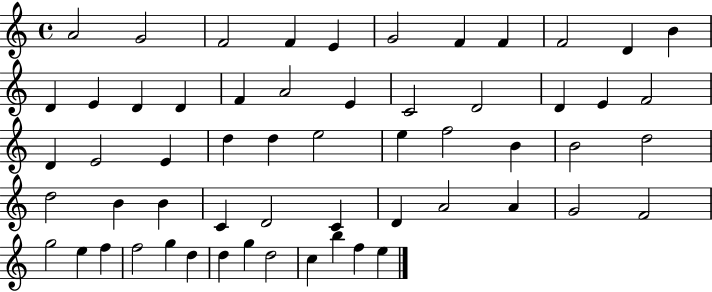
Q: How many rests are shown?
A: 0